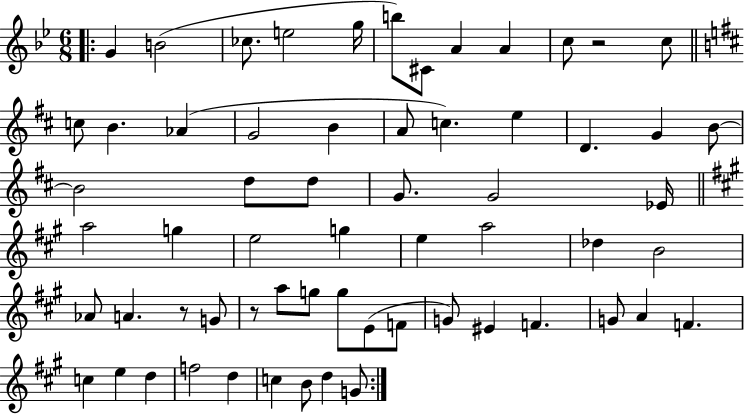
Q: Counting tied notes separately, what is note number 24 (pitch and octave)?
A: D5